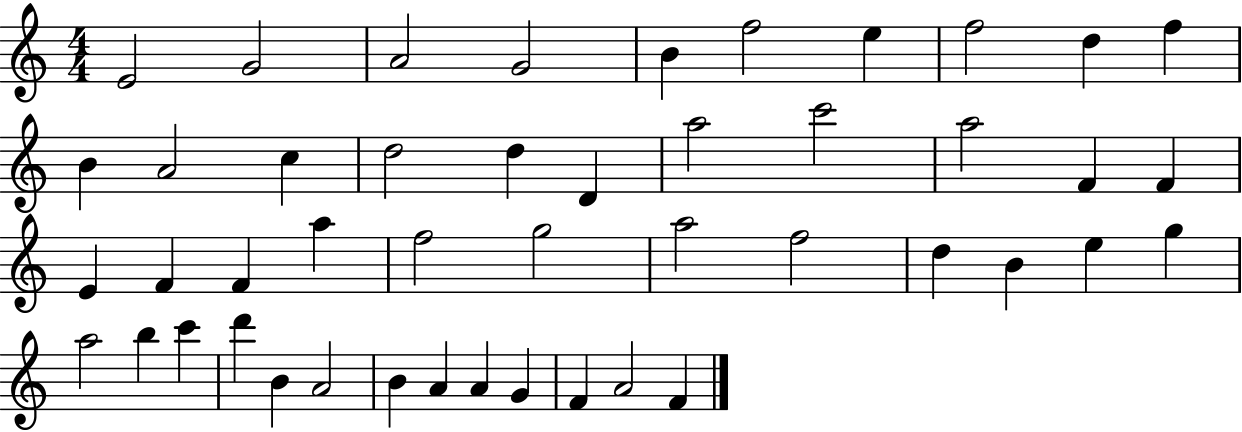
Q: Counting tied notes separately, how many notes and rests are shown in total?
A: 46